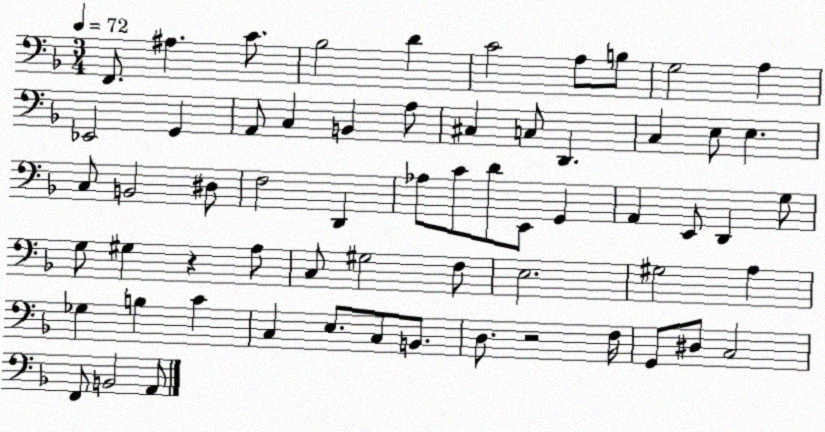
X:1
T:
M:3/4
L:1/8
Q:1/4=72
K:F clef=bass
F,,3/2 ^A,3 C3/2 | B,4 D2 | C4 A, =B, | G,4 A,2 |
_E,,4 G,,2 | A,, C,2 =B,,2 A, | ^C,2 =C, D,,3 | C,2 E, E,3 |
C, =B,,4 ^D, | F,4 D,,2 | _A, C D E,, G,,2 | A,,2 E,, D,,2 G, |
G, ^G,2 z2 A, | C, ^G,4 F, | E,6 | ^G,4 A,2 |
_G,2 =B,2 C2 | C,2 E,3/2 C, =B,,3/2 | D,3/2 z4 F,/2 | G,, ^D, C,4 |
F,, =B,,4 A,, |]